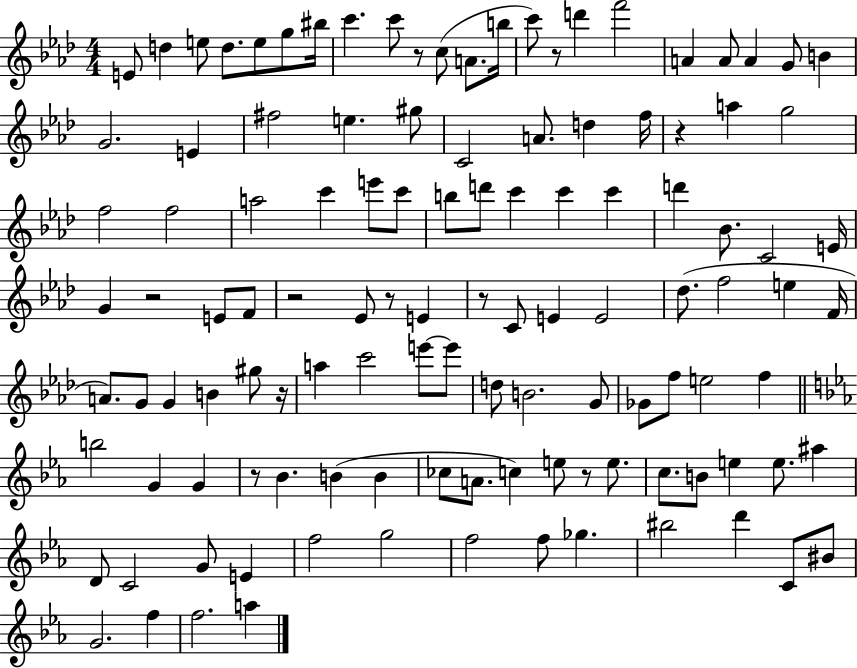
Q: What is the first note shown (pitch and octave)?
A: E4